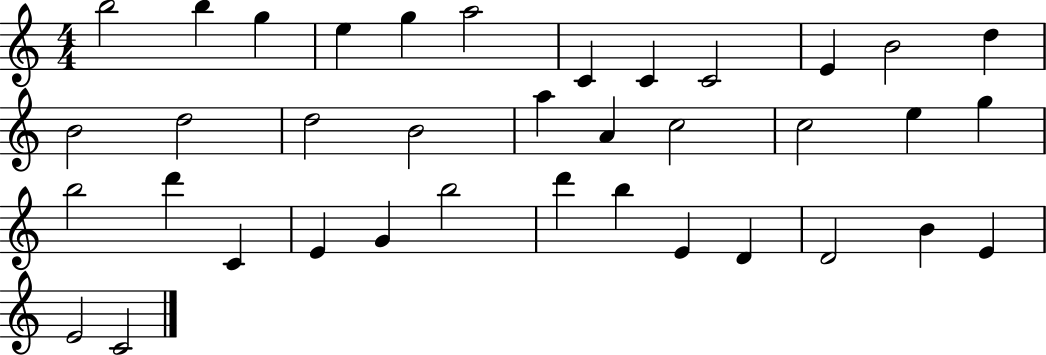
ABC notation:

X:1
T:
M:4/4
L:1/8
K:C
b4 b2 g2 | e2 g2 a4 | C2 C2 C4 | E2 B4 d2 |
B4 d4 | d4 B4 | a2 A2 c4 | c4 e2 g2 |
b4 d'2 C2 | E2 G2 b4 | d'2 b2 E2 D2 | D4 B2 E2 |
E4 C4 |]